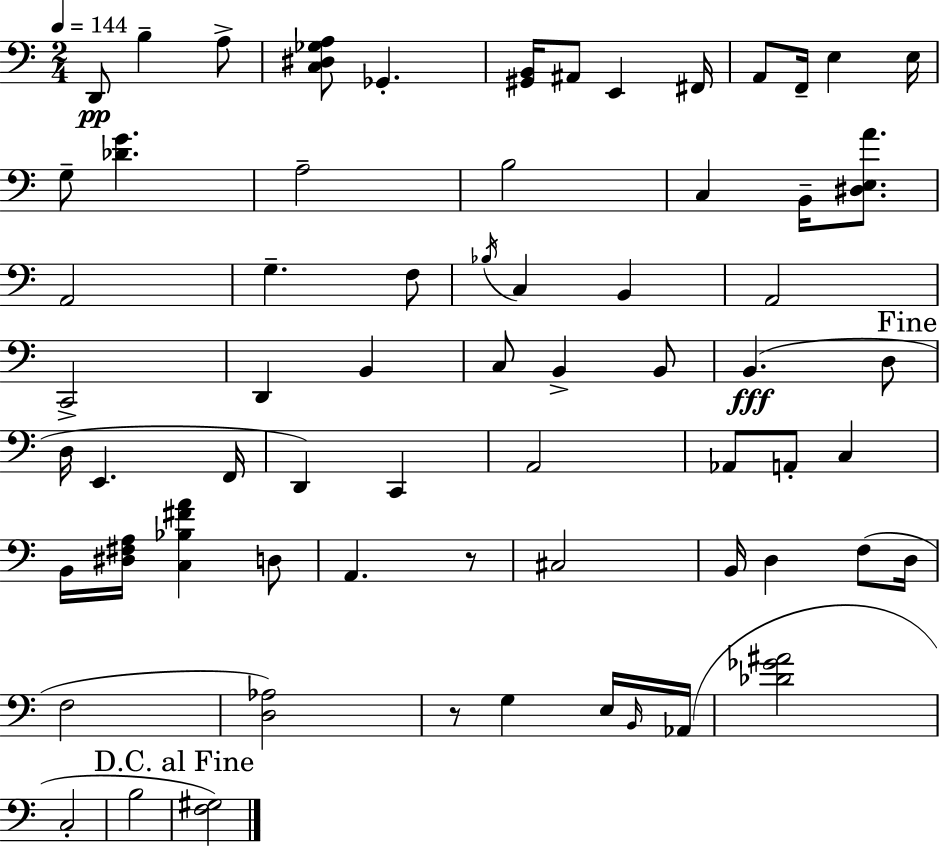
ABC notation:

X:1
T:
M:2/4
L:1/8
Q:1/4=144
K:Am clef=bass
!pp!D,, !tenuto!B,2 !accent!A, | [C,^D,_G,A,] ._G,,3 | [^G,,B,,]/2 ^A,, E,,2 ^F,,/2 | A,, !tenuto!F,,/2 E,2 E,/2 |
!tenuto!G, [_DG]3 | !tenuto!A,4 | B,4 | C,2 !tenuto!B,,/2 [^D,E,A]3/2 |
A,,4 | !tenuto!G,3 F, | {/_B,/2} C,2 =B,,2 | A,,4 |
!accent!C,,4 | D,,2 B,,2 | C, !accent!B,,2 B,, | (!fff!B,,3 D, "^Fine"|
D,/2 E,,3 F,,/2 | D,,2) C,,2 | A,,4 | _A,, .=A,, C,2 |
B,,/2 [^D,^F,A,]/2 [C,_B,^FA]2 =D, | A,,3 z | ^C,4 | B,,/2 D,2 (F, D,/2 |
F,4 | [D,_A,]4) | z G,2 E,/2 {B,,/2} (_A,,/2 | [_D_G^A]4 |
.C,4 | B,4 | [F,^G,]4) "^D.C. al Fine"|]